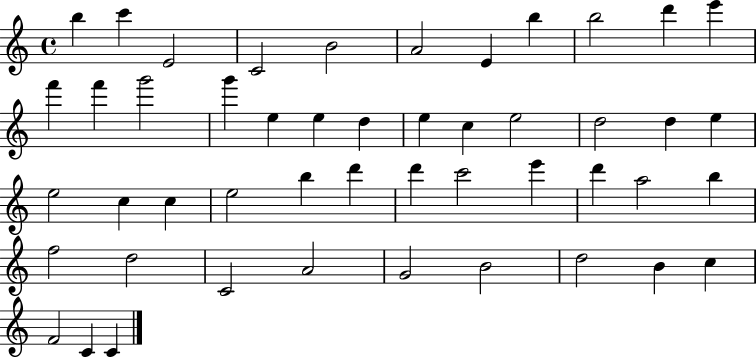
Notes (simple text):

B5/q C6/q E4/h C4/h B4/h A4/h E4/q B5/q B5/h D6/q E6/q F6/q F6/q G6/h G6/q E5/q E5/q D5/q E5/q C5/q E5/h D5/h D5/q E5/q E5/h C5/q C5/q E5/h B5/q D6/q D6/q C6/h E6/q D6/q A5/h B5/q F5/h D5/h C4/h A4/h G4/h B4/h D5/h B4/q C5/q F4/h C4/q C4/q